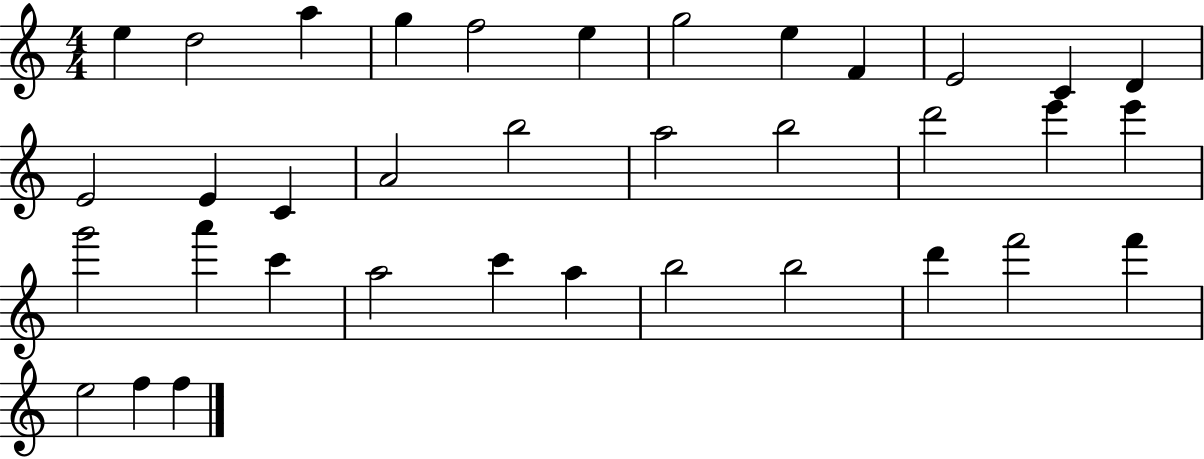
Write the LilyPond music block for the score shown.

{
  \clef treble
  \numericTimeSignature
  \time 4/4
  \key c \major
  e''4 d''2 a''4 | g''4 f''2 e''4 | g''2 e''4 f'4 | e'2 c'4 d'4 | \break e'2 e'4 c'4 | a'2 b''2 | a''2 b''2 | d'''2 e'''4 e'''4 | \break g'''2 a'''4 c'''4 | a''2 c'''4 a''4 | b''2 b''2 | d'''4 f'''2 f'''4 | \break e''2 f''4 f''4 | \bar "|."
}